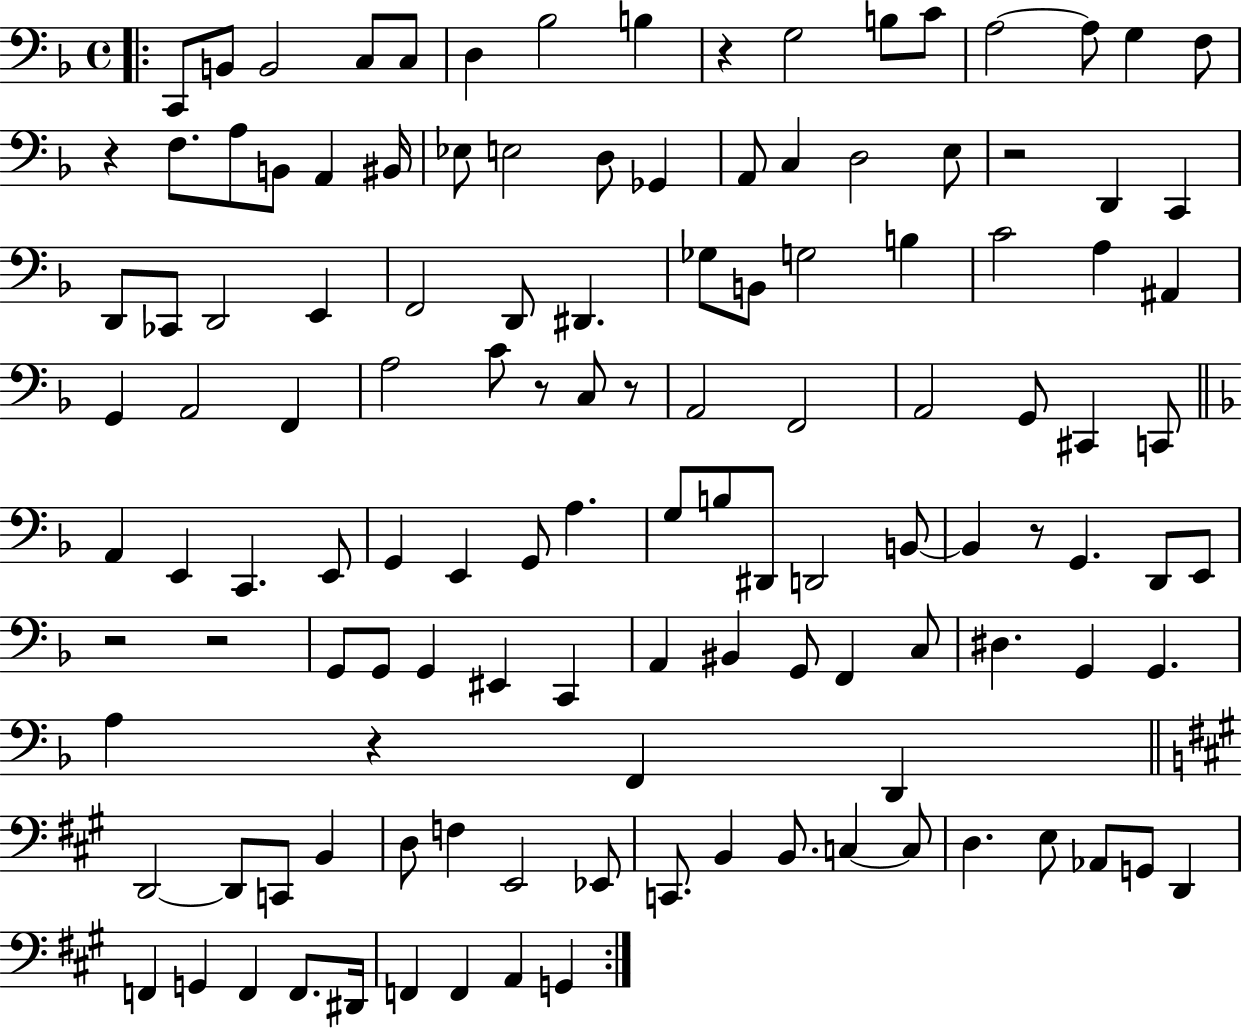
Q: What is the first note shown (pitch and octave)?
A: C2